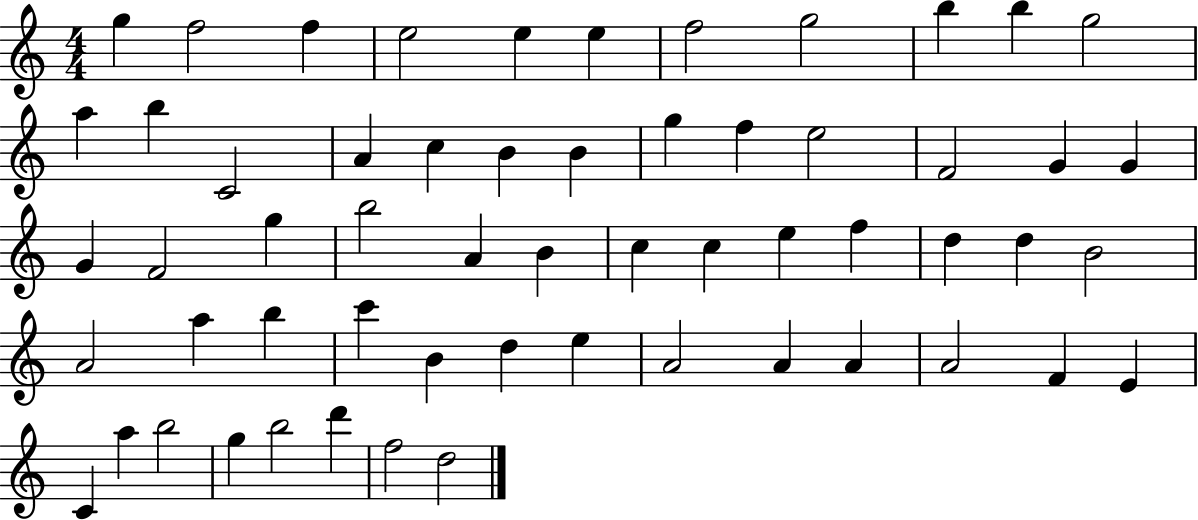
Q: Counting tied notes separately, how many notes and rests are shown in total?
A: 58